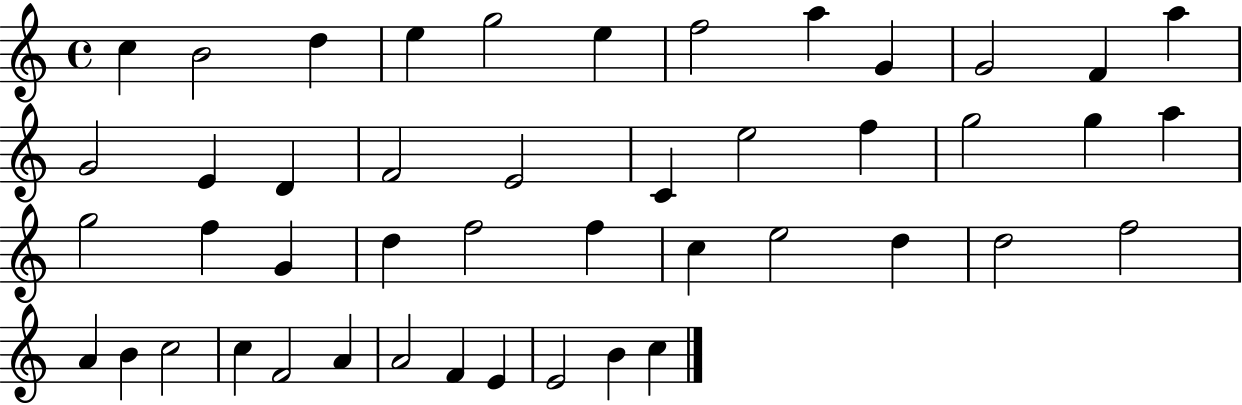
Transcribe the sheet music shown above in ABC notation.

X:1
T:
M:C
L:1/8
K:C
c2 B4 d2 | e2 g4 e2 | f4 a2 G2 | G4 F2 a2 |
G4 E2 D2 | F4 E4 | C2 e4 f2 | g4 g2 a2 |
g4 f2 G2 | d2 f4 f2 | c2 e4 d2 | d4 f4 |
A2 B2 c4 | c2 F4 A2 | A4 F2 E2 | E4 B2 c2 |]